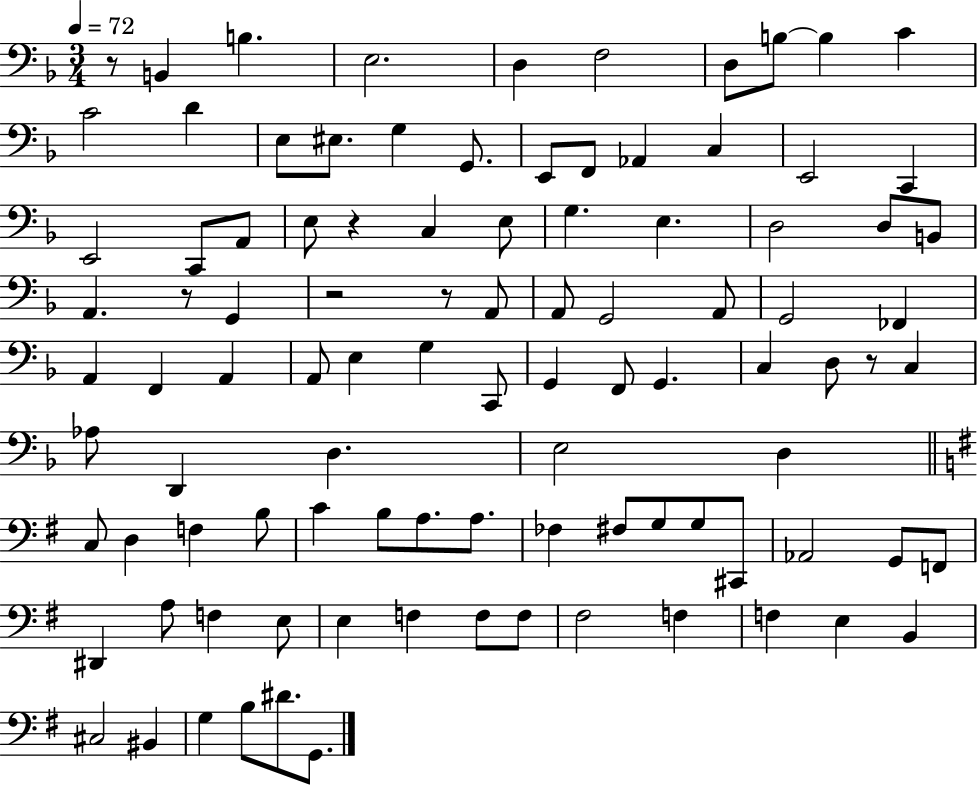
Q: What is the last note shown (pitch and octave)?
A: G2